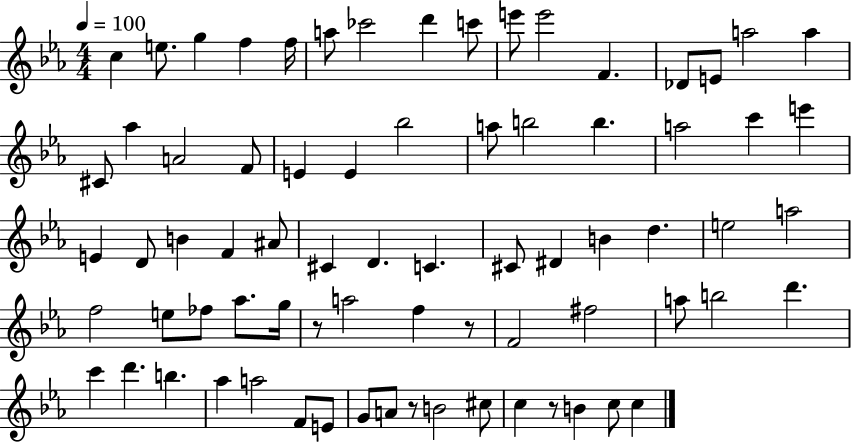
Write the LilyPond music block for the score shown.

{
  \clef treble
  \numericTimeSignature
  \time 4/4
  \key ees \major
  \tempo 4 = 100
  c''4 e''8. g''4 f''4 f''16 | a''8 ces'''2 d'''4 c'''8 | e'''8 e'''2 f'4. | des'8 e'8 a''2 a''4 | \break cis'8 aes''4 a'2 f'8 | e'4 e'4 bes''2 | a''8 b''2 b''4. | a''2 c'''4 e'''4 | \break e'4 d'8 b'4 f'4 ais'8 | cis'4 d'4. c'4. | cis'8 dis'4 b'4 d''4. | e''2 a''2 | \break f''2 e''8 fes''8 aes''8. g''16 | r8 a''2 f''4 r8 | f'2 fis''2 | a''8 b''2 d'''4. | \break c'''4 d'''4. b''4. | aes''4 a''2 f'8 e'8 | g'8 a'8 r8 b'2 cis''8 | c''4 r8 b'4 c''8 c''4 | \break \bar "|."
}